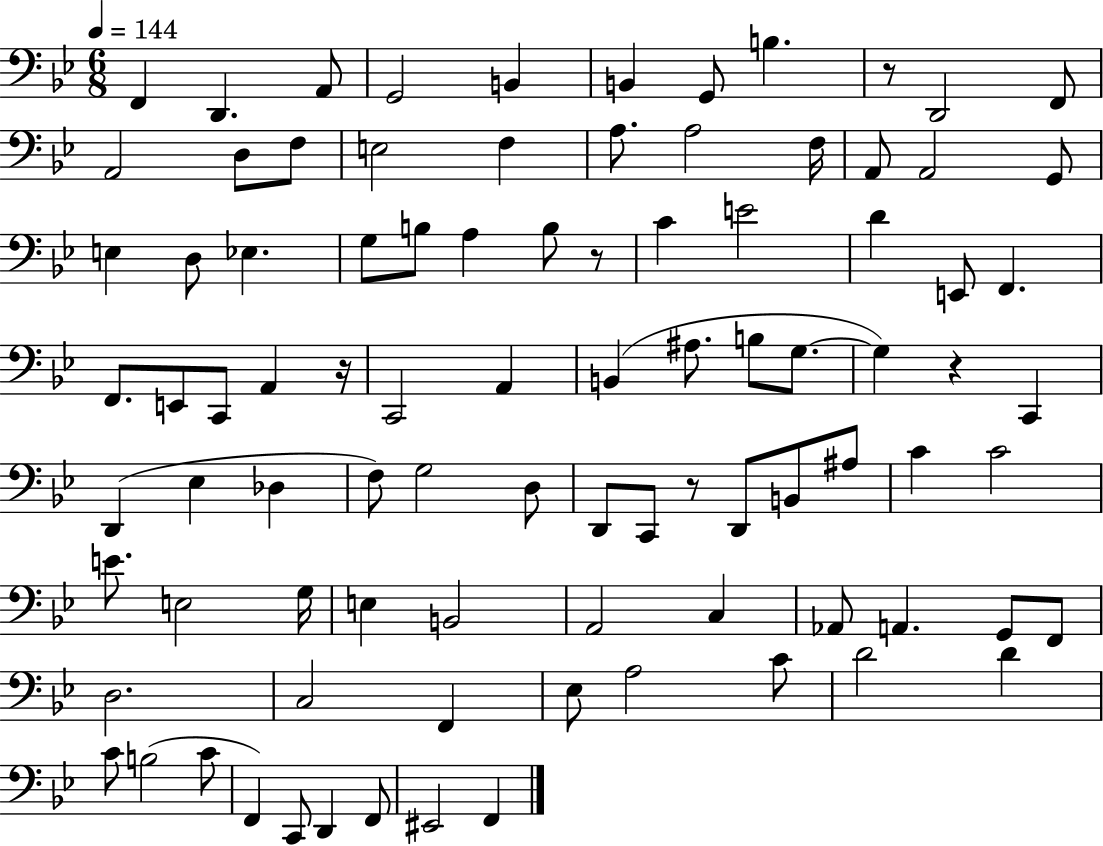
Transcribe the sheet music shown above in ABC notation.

X:1
T:
M:6/8
L:1/8
Q:1/4=144
K:Bb clef=bass
F,,2 D,,3 A,, | G,,4 =B,,2 | =B,,2 G,, =B,3 | z D,,4 F,, |
A,,4 D, F, | =E,4 F,2 | A,3/2 A,4 F,/2 | A,, A,,4 G,, |
=E,2 D, _E,3 | G, =B, A,2 =B, z | C2 =E4 | D2 =E,, F,,3 |
F,,3/2 =E,, C,, A,,2 z/2 | C,,4 A,,2 | (=B,,2 ^A,3/2 =B, G,3/2- | G,2) z2 C,,2 |
(D,,2 E,2 _D,2 | F,) G,4 D, | D,, C,, z D,, =B,, ^A, | C2 C4 |
=E3/2 =E,4 G,/2 | =E,2 =B,,4 | A,,4 C,2 | _A,, =A,,3 G,, F,, |
D,6 | C,4 F,,2 | E, A,4 C | D4 D2 |
C (=B,4 C | F,,2) C,, D,,2 F,, | ^E,,4 F,,2 |]